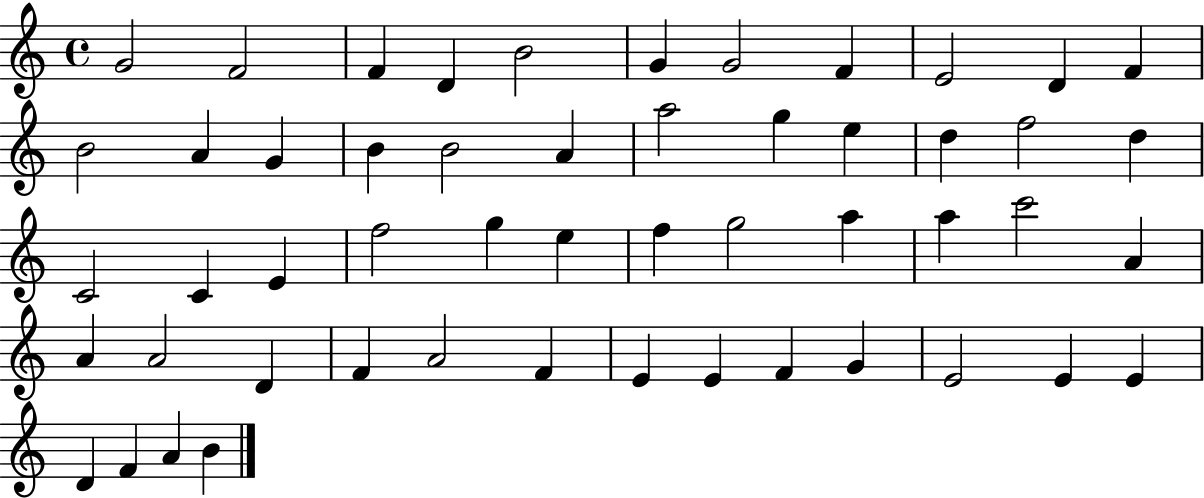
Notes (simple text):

G4/h F4/h F4/q D4/q B4/h G4/q G4/h F4/q E4/h D4/q F4/q B4/h A4/q G4/q B4/q B4/h A4/q A5/h G5/q E5/q D5/q F5/h D5/q C4/h C4/q E4/q F5/h G5/q E5/q F5/q G5/h A5/q A5/q C6/h A4/q A4/q A4/h D4/q F4/q A4/h F4/q E4/q E4/q F4/q G4/q E4/h E4/q E4/q D4/q F4/q A4/q B4/q